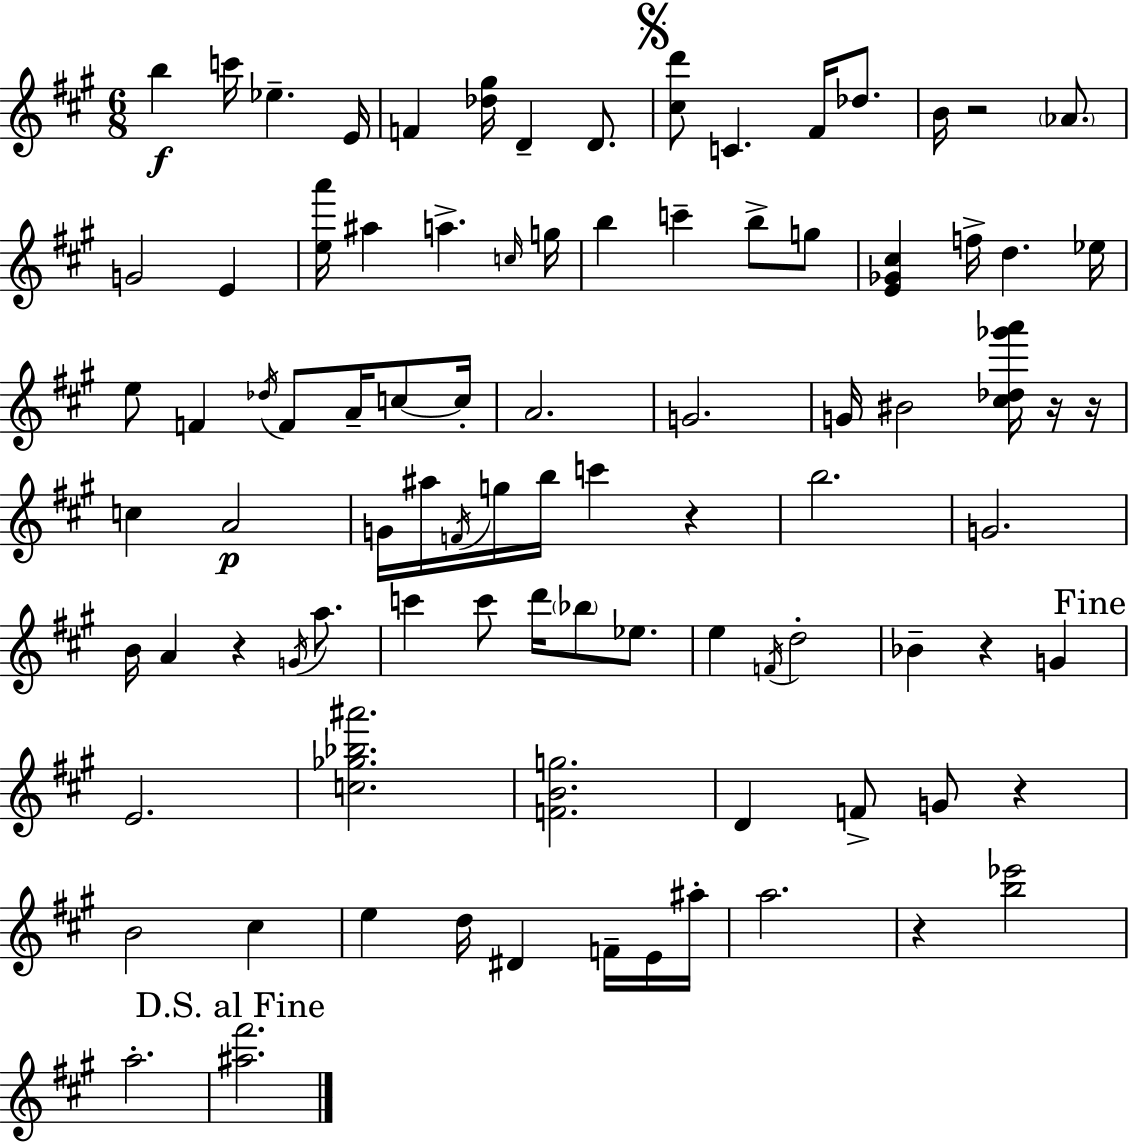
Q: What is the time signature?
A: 6/8